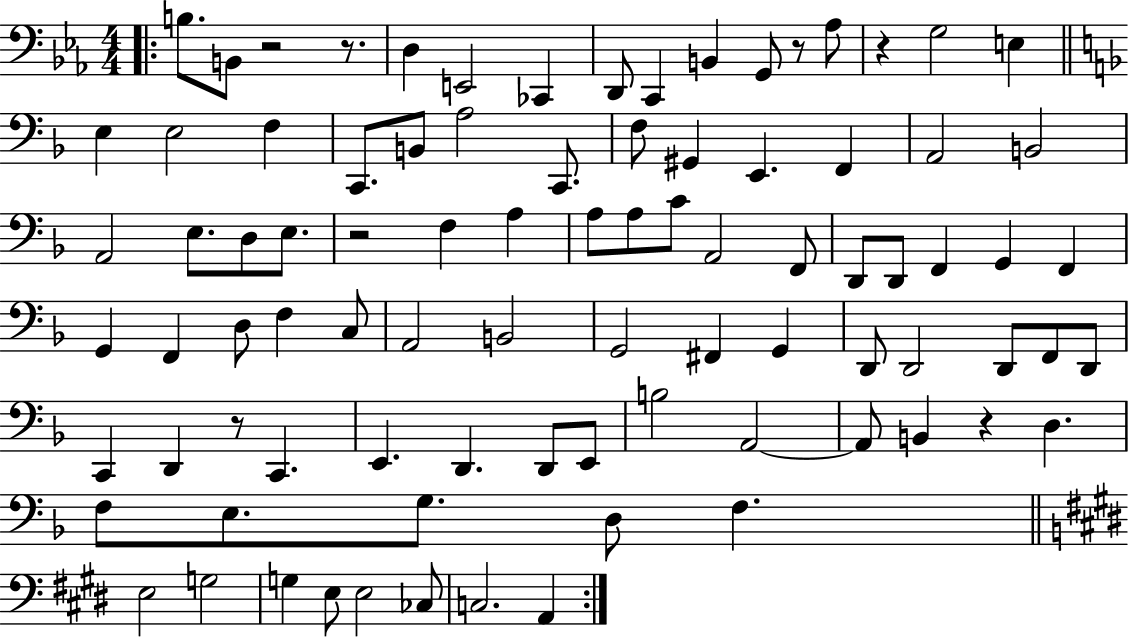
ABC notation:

X:1
T:
M:4/4
L:1/8
K:Eb clef=bass
|: =B,3/2 =B,, z4 z3/2 | D,2 =E,,4 _C,,2 | D,, C,,2 =B,,2 G,, z A, | z2 G,4 =E,2 ||
K:F clef=bass
E,2 E,4 F,2 | C,,3/2 =B,, A,4 C,,3/2 | F, ^G,,2 E,,3 F,,2 | A,,4 =B,,4 |
A,,4 E,3/2 D, E,3/2 | z4 F,2 A,2 | A, A, C A,,4 F,, | D,, D,, F,,2 G,,2 F,,2 |
G,,2 F,,2 D, F,2 C, | A,,4 =B,,4 | G,,4 ^F,,2 G,,2 | D,, D,,4 D,, F,, D,, |
C,,2 D,,2 z C,,3 | E,,3 D,,3 D,, E,, | =B,4 A,,4- | A,, =B,,2 z2 D,3 |
F, E,3/2 G,3/2 D, F,3 ||
K:E clef=bass
E,4 =G,4 | =G,2 E, E,4 _C, | =C,6 A,,2 :|